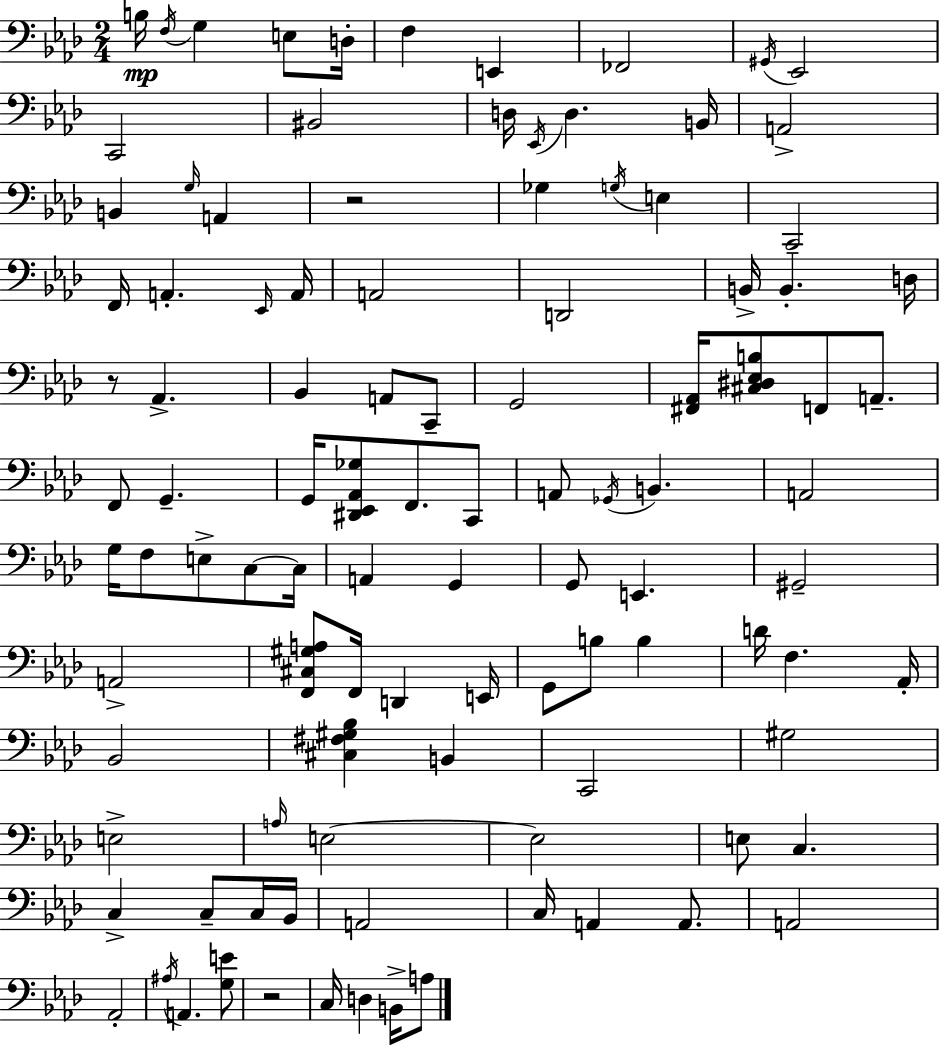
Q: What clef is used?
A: bass